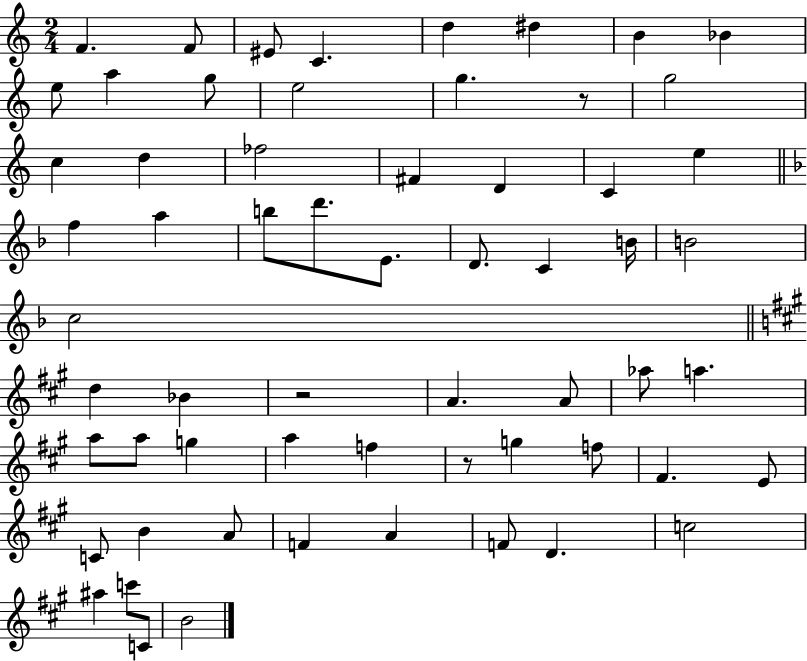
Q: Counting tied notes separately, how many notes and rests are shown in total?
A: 61